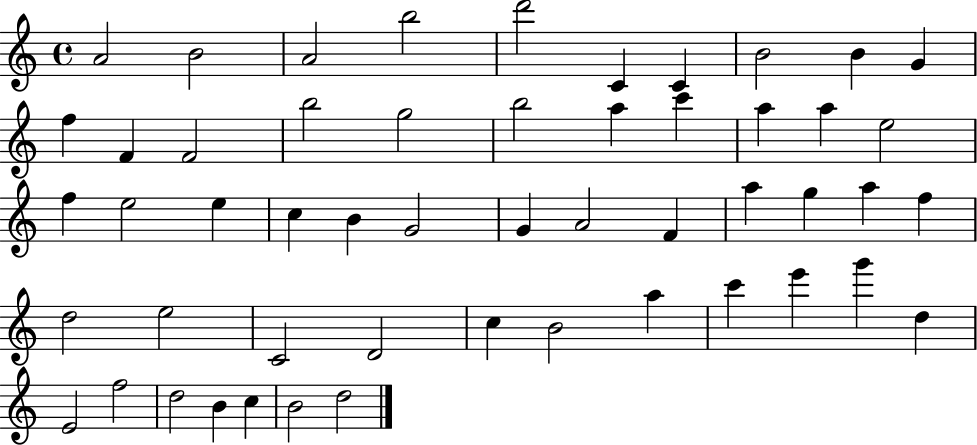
A4/h B4/h A4/h B5/h D6/h C4/q C4/q B4/h B4/q G4/q F5/q F4/q F4/h B5/h G5/h B5/h A5/q C6/q A5/q A5/q E5/h F5/q E5/h E5/q C5/q B4/q G4/h G4/q A4/h F4/q A5/q G5/q A5/q F5/q D5/h E5/h C4/h D4/h C5/q B4/h A5/q C6/q E6/q G6/q D5/q E4/h F5/h D5/h B4/q C5/q B4/h D5/h